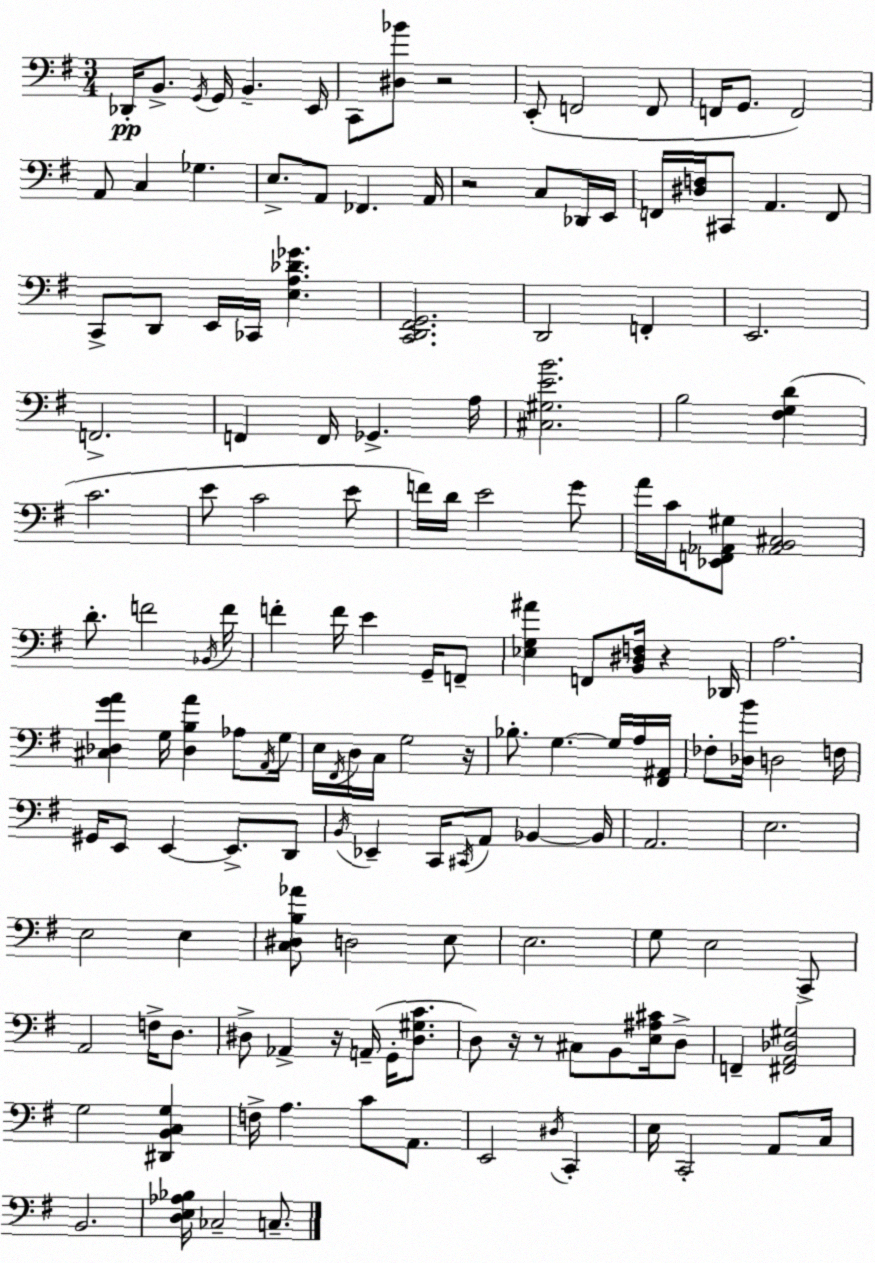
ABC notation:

X:1
T:
M:3/4
L:1/8
K:G clef=bass
!pp!._D,,/2 !accent!B,,3/2 {/G,,/2} G,,/2 !tenuto!B,,3 E,,/2 | C,, [^D,_B] z4 | (.E,, =F,,4 =F,, | =F,,/2 G,,3/2 =F,,4) |
A,, C,2 _G,3 | !accent!E,3/2 A,, _F,,3 A,,/2 | z4 C, _D,,/2 E,,/2 | =F,,/2 [^D,=F,]/2 ^C,, A,,3 =F,, |
!accent!C,, D,, E,,/2 _C,,/2 [E,A,_D_G]3 | [C,,D,,F,,G,,]6 | D,,4 .=F,,2 | E,,6 |
!accent!=F,,6 | =F,,2 =F,,/2 !accent!_G,,3 A,/2 | [^C,^G,EB]6 | B,4 ([F,G,D]2 |
C6 | E C4 E | =F/2) D/2 E4 G | A/2 C/2 [_E,,=F,,_A,,^G,] [_A,,B,,^C,]4 |
.D3/2 =F4 {/_B,,/2} =F/2 | .=F2 =F/2 E2 !tenuto!G,,/2 !tenuto!=F,, | [_E,G,^A]2 =F,, [B,,^D,=F,]/2 z2 _D,,/2 | A,6 |
[^C,_D,GA]2 G,/2 [_D,B,A]2 _A, {/=A,,/2} G,/2 | E,/2 {/F,,/2} D,/2 C,/2 G,4 z/2 | ._B,3/2 G,3- G,/2 A,/2 [F,,^A,,]/2 | ._F, [_D,B]/2 =D,4 =F,/2 |
^G,,/2 E,, E,,2- !accent!E,,3/2 D,, | {/B,,/2} !tenuto!_E,,2 C,,/2 {/^C,,/2} A,, _B,,2- _B,,/2 | A,,6 | E,6 |
E,4 E,2 | [C,^D,B,_A] =D,4 E, | E,6 | G, E,4 !accent!C,, |
A,,4 !accent!=F,/2 D,3/2 | !accent!^D, !accent!_A,,2 z/2 (!tenuto!=A,,/2 .G,,/2 [^D,^G,C]3/2 | D,) z/2 z ^C, B,, [E,^A,^C]/2 !accent!D, | !tenuto!=F,,2 [^F,,A,,_D,^G,]4 |
G,4 [^D,,B,,C,G,]2 | !accent!=F,/2 A,3 C A,,3/2 | E,,4 {/^D,/2} .C,,2 | E,/2 .C,,4 A,, C,/2 |
B,,6 | [D,E,_A,_B,]/2 !tenuto!_C,4 !tenuto!=C,3/2 |]